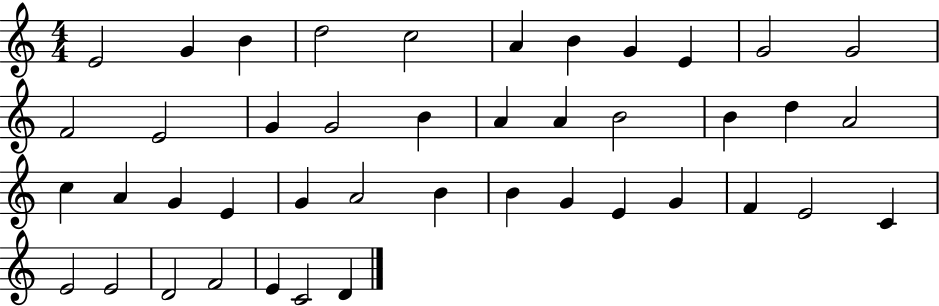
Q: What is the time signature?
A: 4/4